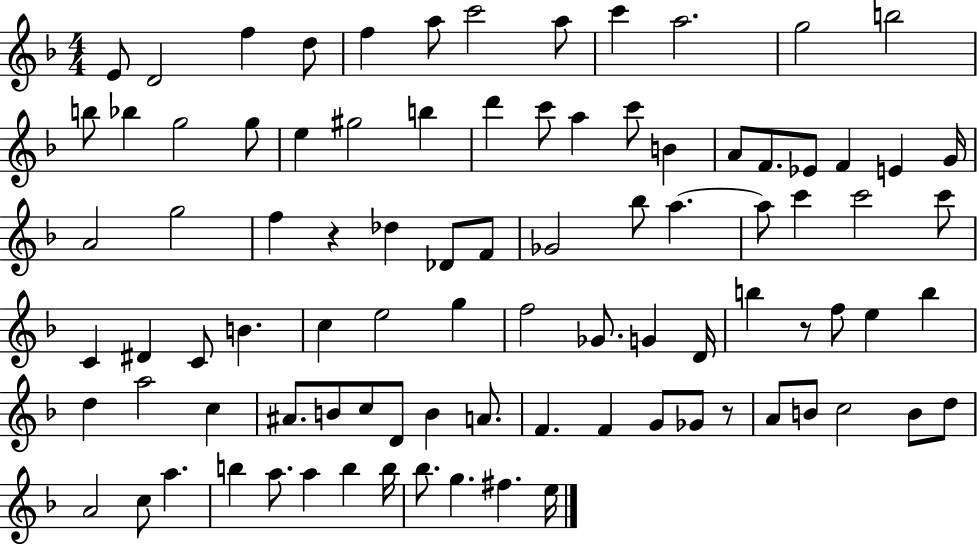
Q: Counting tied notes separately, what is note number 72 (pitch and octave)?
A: A4